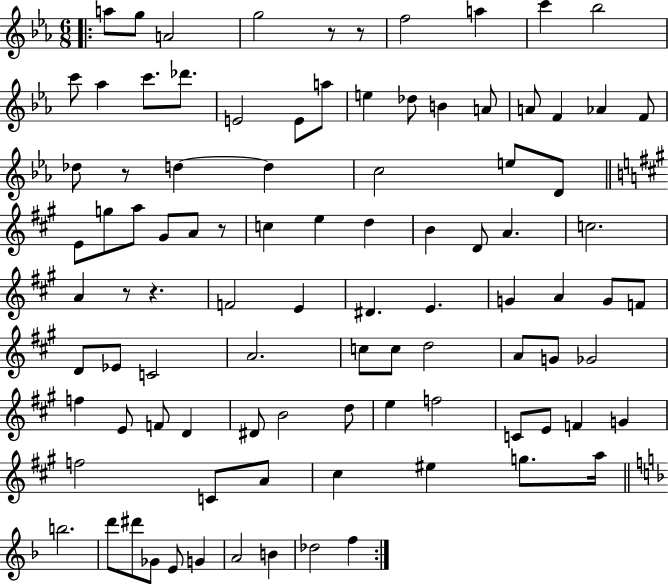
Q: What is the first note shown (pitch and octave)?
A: A5